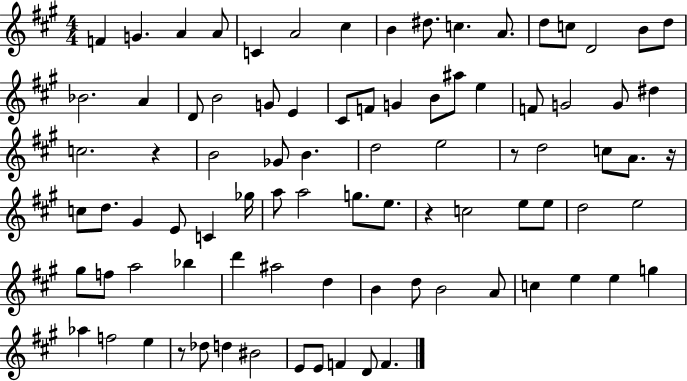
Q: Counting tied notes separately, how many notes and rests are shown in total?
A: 87